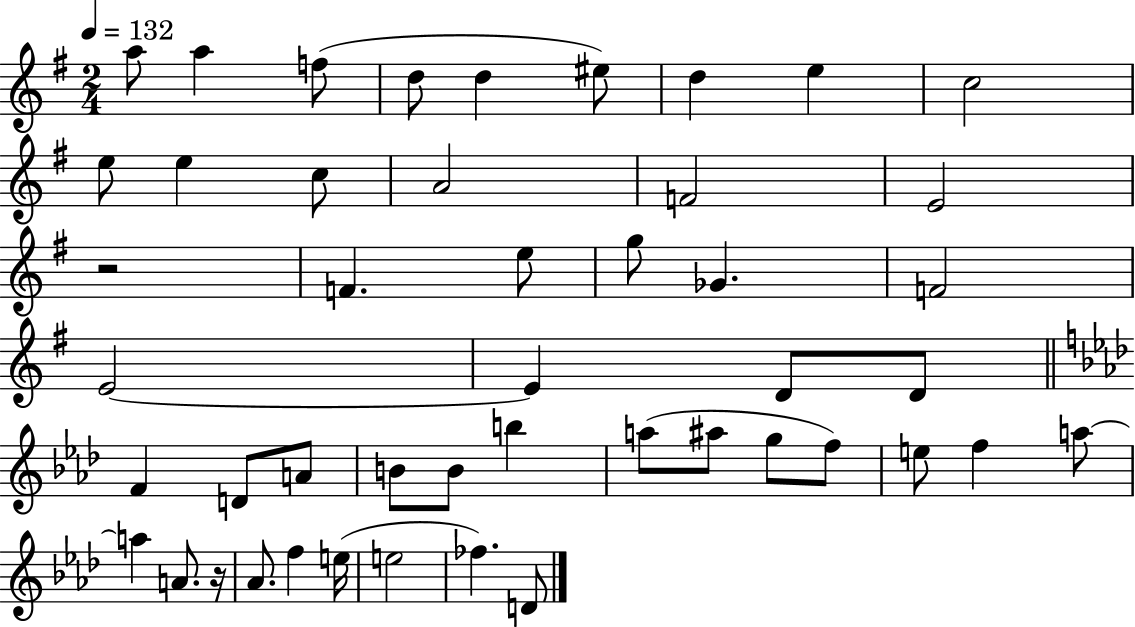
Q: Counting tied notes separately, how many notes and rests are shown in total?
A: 47